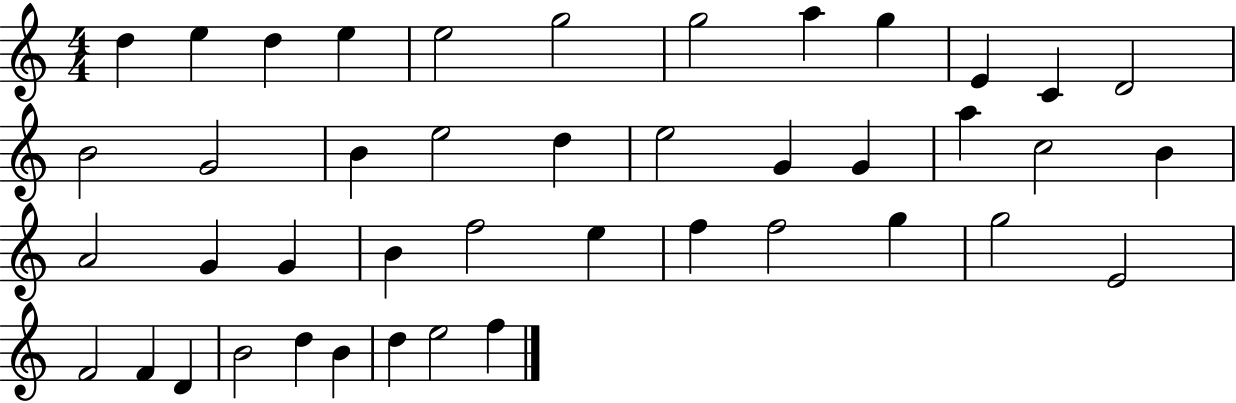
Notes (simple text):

D5/q E5/q D5/q E5/q E5/h G5/h G5/h A5/q G5/q E4/q C4/q D4/h B4/h G4/h B4/q E5/h D5/q E5/h G4/q G4/q A5/q C5/h B4/q A4/h G4/q G4/q B4/q F5/h E5/q F5/q F5/h G5/q G5/h E4/h F4/h F4/q D4/q B4/h D5/q B4/q D5/q E5/h F5/q